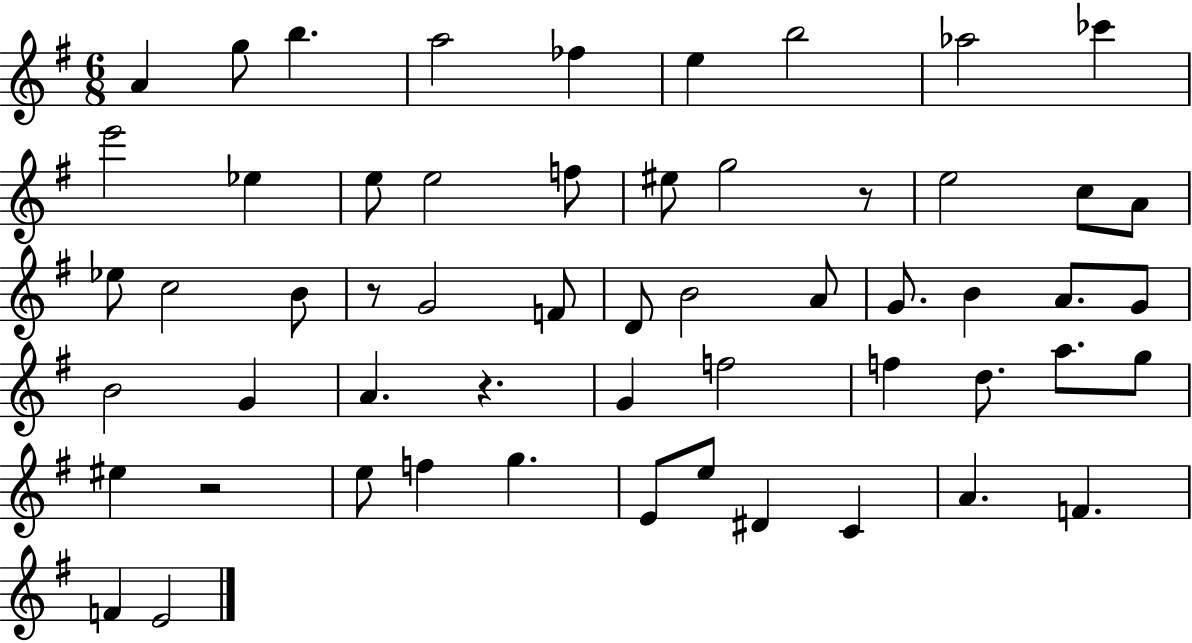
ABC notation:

X:1
T:
M:6/8
L:1/8
K:G
A2 g b3 | a4 _f2 | e2 b4 | _a4 _c'2 |
e'4 _e2 | e e4 =f | ^e g4 z | e4 c A |
_e c4 B | z G4 =F | D B4 A | G3/2 B2 A3/2 G |
B4 G2 | A3 z3 | G2 =f4 | =f2 d3/2 a3/2 g |
^e2 z4 | e =f2 g3 | E e ^D2 C2 | A3 =F3 |
=F2 E4 |]